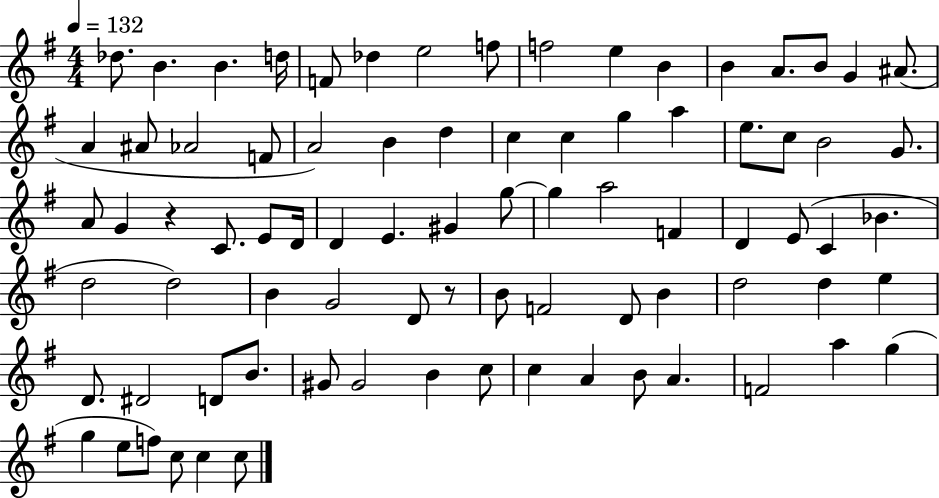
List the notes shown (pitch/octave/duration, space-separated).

Db5/e. B4/q. B4/q. D5/s F4/e Db5/q E5/h F5/e F5/h E5/q B4/q B4/q A4/e. B4/e G4/q A#4/e. A4/q A#4/e Ab4/h F4/e A4/h B4/q D5/q C5/q C5/q G5/q A5/q E5/e. C5/e B4/h G4/e. A4/e G4/q R/q C4/e. E4/e D4/s D4/q E4/q. G#4/q G5/e G5/q A5/h F4/q D4/q E4/e C4/q Bb4/q. D5/h D5/h B4/q G4/h D4/e R/e B4/e F4/h D4/e B4/q D5/h D5/q E5/q D4/e. D#4/h D4/e B4/e. G#4/e G#4/h B4/q C5/e C5/q A4/q B4/e A4/q. F4/h A5/q G5/q G5/q E5/e F5/e C5/e C5/q C5/e